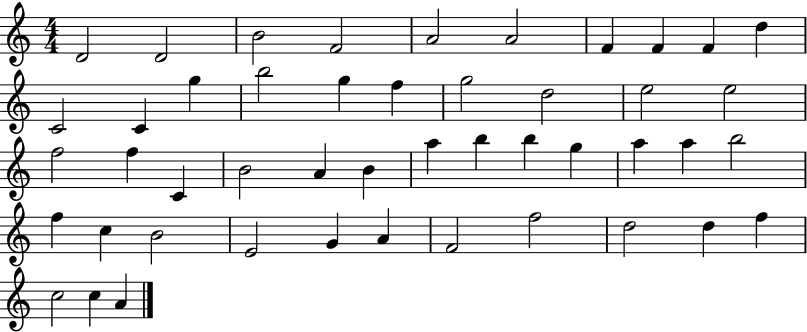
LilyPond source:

{
  \clef treble
  \numericTimeSignature
  \time 4/4
  \key c \major
  d'2 d'2 | b'2 f'2 | a'2 a'2 | f'4 f'4 f'4 d''4 | \break c'2 c'4 g''4 | b''2 g''4 f''4 | g''2 d''2 | e''2 e''2 | \break f''2 f''4 c'4 | b'2 a'4 b'4 | a''4 b''4 b''4 g''4 | a''4 a''4 b''2 | \break f''4 c''4 b'2 | e'2 g'4 a'4 | f'2 f''2 | d''2 d''4 f''4 | \break c''2 c''4 a'4 | \bar "|."
}